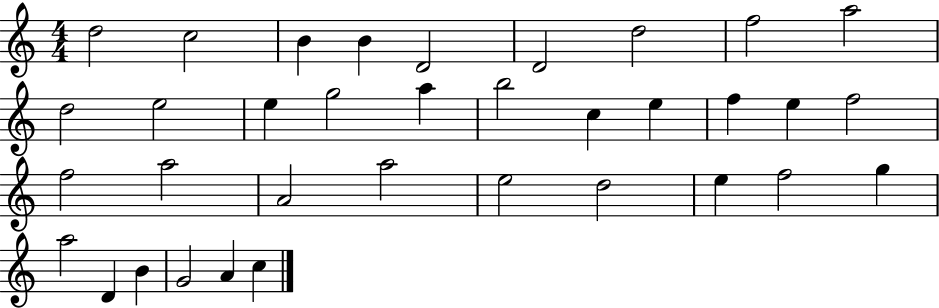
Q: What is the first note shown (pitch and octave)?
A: D5